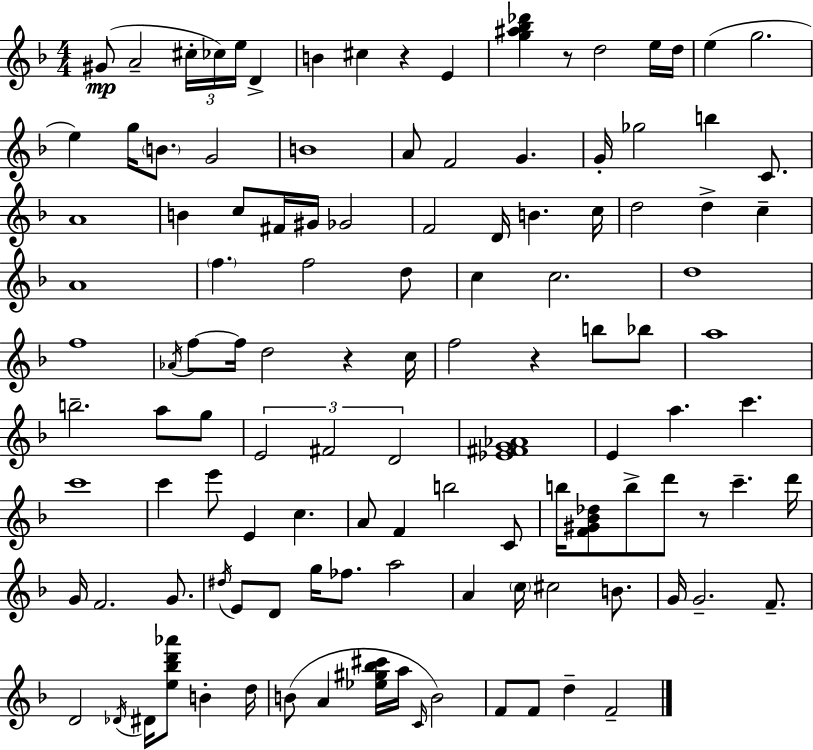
G#4/e A4/h 3(C#5/s Cb5/s E5/s) D4/q B4/q C#5/q R/q E4/q [G5,A#5,Bb5,Db6]/q R/e D5/h E5/s D5/s E5/q G5/h. E5/q G5/s B4/e. G4/h B4/w A4/e F4/h G4/q. G4/s Gb5/h B5/q C4/e. A4/w B4/q C5/e F#4/s G#4/s Gb4/h F4/h D4/s B4/q. C5/s D5/h D5/q C5/q A4/w F5/q. F5/h D5/e C5/q C5/h. D5/w F5/w {Ab4/s} F5/e F5/s D5/h R/q C5/s F5/h R/q B5/e Bb5/e A5/w B5/h. A5/e G5/e 3(E4/h F#4/h D4/h) [Eb4,F#4,G4,Ab4]/w E4/q A5/q. C6/q. C6/w C6/q E6/e E4/q C5/q. A4/e F4/q B5/h C4/e B5/s [F4,G#4,Bb4,Db5]/e B5/e D6/e R/e C6/q. D6/s G4/s F4/h. G4/e. {D#5/s} E4/e D4/e G5/s Fb5/e. A5/h A4/q C5/s C#5/h B4/e. G4/s G4/h. F4/e. D4/h {Db4/s} D#4/s [E5,Bb5,D6,Ab6]/e B4/q D5/s B4/e A4/q [Eb5,G#5,Bb5,C#6]/s A5/s {C4/s} B4/h F4/e F4/e D5/q F4/h